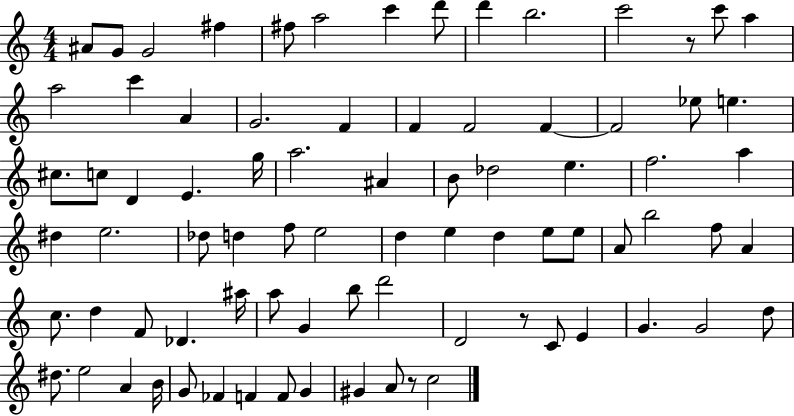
X:1
T:
M:4/4
L:1/8
K:C
^A G G4 ^f2 | ^f a4 c'2 d' | d'2 b6 | c'4 z c' a2 |
a4 c'2 A2 | G6 F2 | F2 F4 F2- | F4 _e =e3 |
^c3/2 =c D2 E3 g/2 | a6 ^A2 | B _d4 e3 | f6 a2 |
^d2 e6 | _d =d2 f e4 | d2 e2 d2 e e | A b4 f A2 |
c3/2 d2 F _D3 ^a/2 | a G2 b d'4 | D4 z C E2 | G3 G4 d |
^d3/2 e4 A2 B/2 | G _F2 =F2 =F G2 | ^G2 A z c4 |]